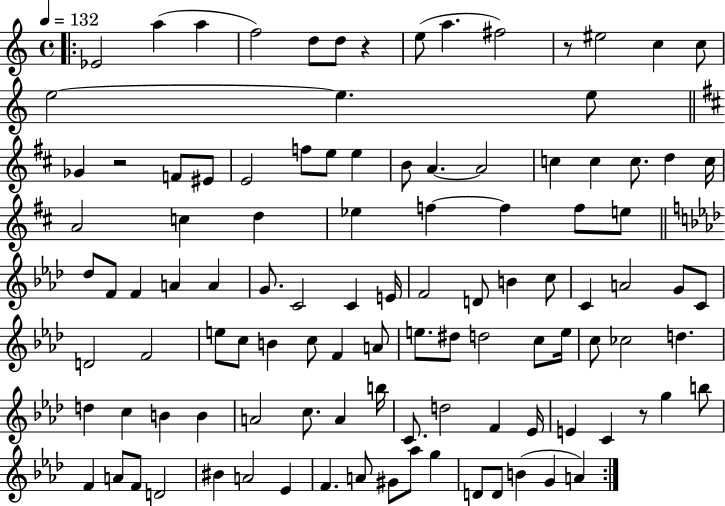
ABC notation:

X:1
T:
M:C
L:1/8
Q:1/4=132
K:C
|: _E4 (a2 a2 | f4) d d z2 | (e a3 ^f4) | z ^e4 c2 c |
e4- e3 e ||
K:D
_G2 z4 =F ^E | E4 =f e e2 | B A3- A4 | =c2 =c2 =c3/2 d2 =c/2 |
A4 =c2 d2 | _e2 =f2- =f2 =f =e ||
K:Ab
d F F2 =A2 =A2 | G3/2 C4 C2 =E/2 | F4 =D =B2 c | C2 =A4 G C |
=D4 F4 | =e c =B2 c F2 =A | =e3/2 ^d =d4 c =e/2 | c _c4 =d3 |
=d2 c2 =B2 =B2 | =A4 c3/2 =A2 =b/2 | C3/2 =d4 F2 E/2 | =E2 C2 z g2 =b |
F2 =A F =D4 | ^B2 =A4 E2 | F3 =A ^G _a =g2 | =D =D (=B2 G2 =A2) :|